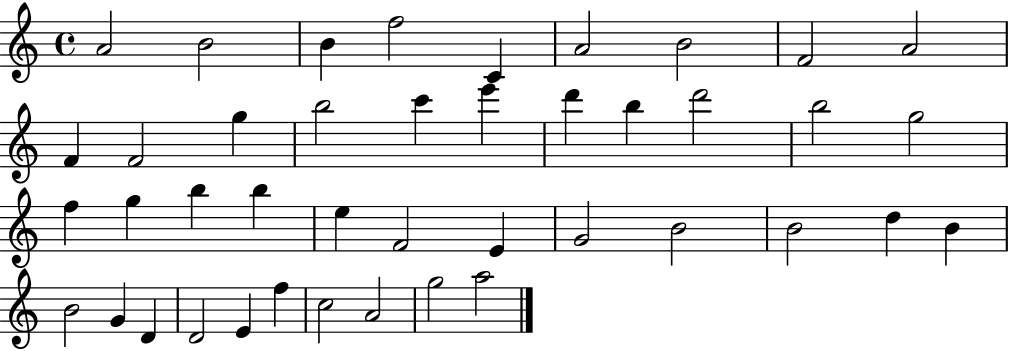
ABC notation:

X:1
T:
M:C
L:1/8
K:C
A4 B4 | B2 f4 C2 | A4 B4 | F4 A4 |
F2 F4 g2 | b4 c'2 e'2 | d'2 b2 d'4 | b4 g4 |
f2 g2 b2 b2 | e2 F4 E2 | G4 B4 | B4 d2 B2 |
B4 G2 D2 | D4 E2 f2 | c4 A4 | g4 a4 |]